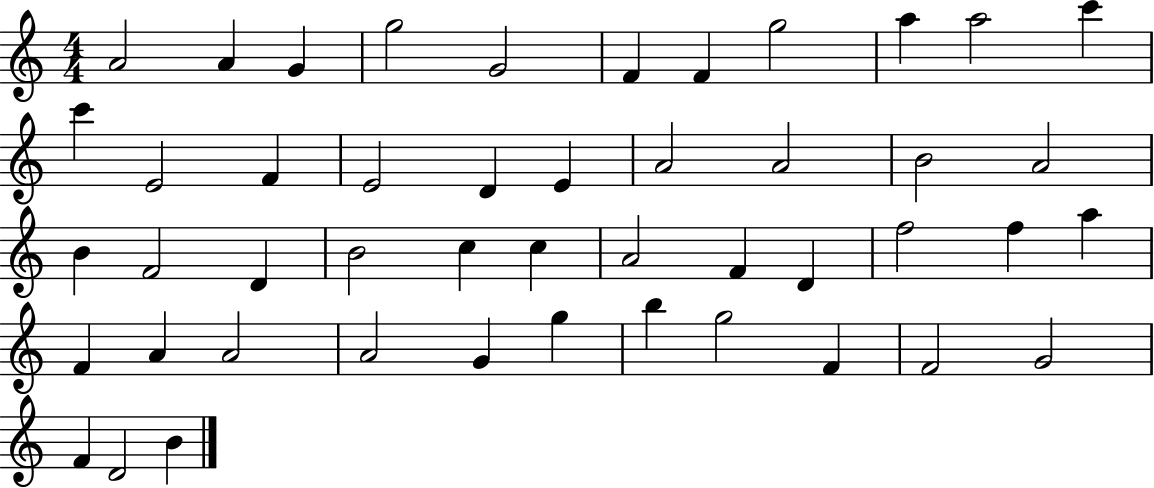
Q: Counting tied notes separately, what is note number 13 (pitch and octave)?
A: E4